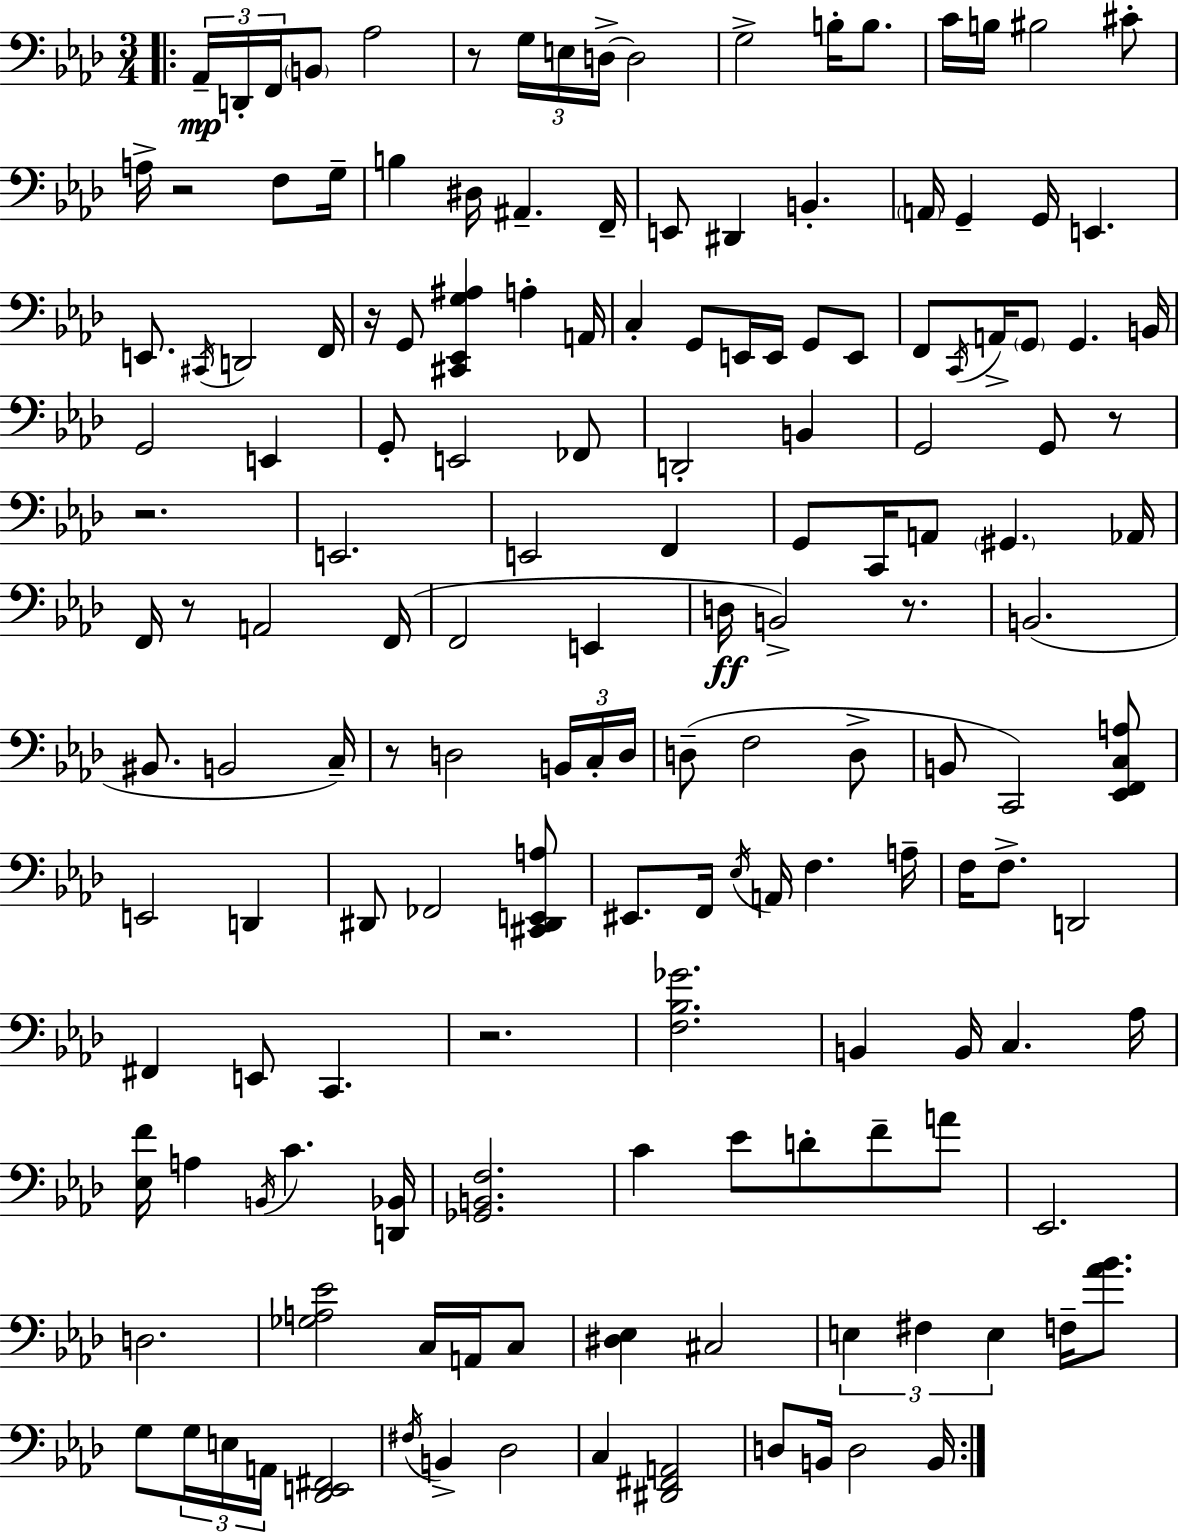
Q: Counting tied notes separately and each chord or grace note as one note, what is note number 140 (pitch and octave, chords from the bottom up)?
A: F#3